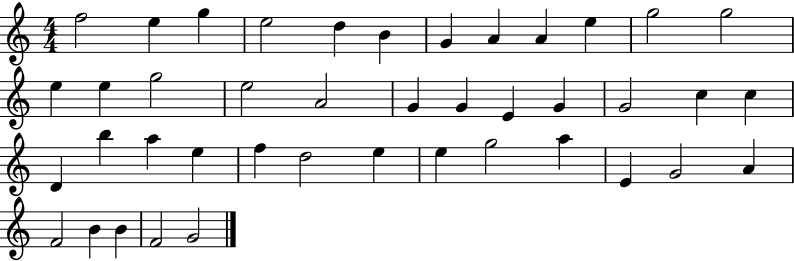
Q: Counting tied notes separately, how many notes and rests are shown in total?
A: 42